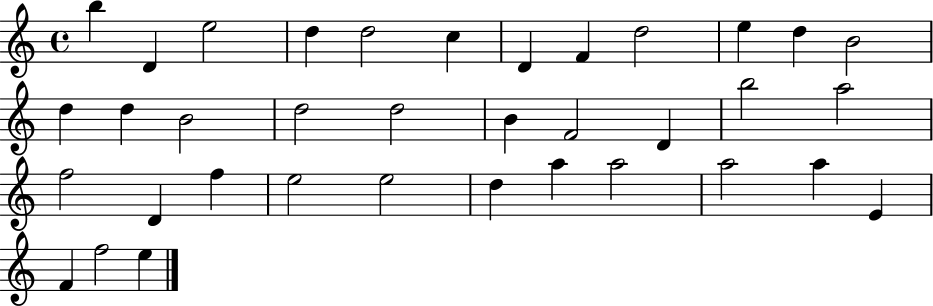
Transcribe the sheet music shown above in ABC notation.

X:1
T:
M:C
L:1/8
K:C
b2 D2 e4 | d2 d4 c2 | D2 F2 d4 | e2 d2 B4 |
d2 d2 B4 | d4 d4 | B2 F4 D2 | b4 a4 |
f4 D2 f2 | e4 e4 | d2 a2 a4 | a4 a2 E2 |
F2 f4 e2 |]